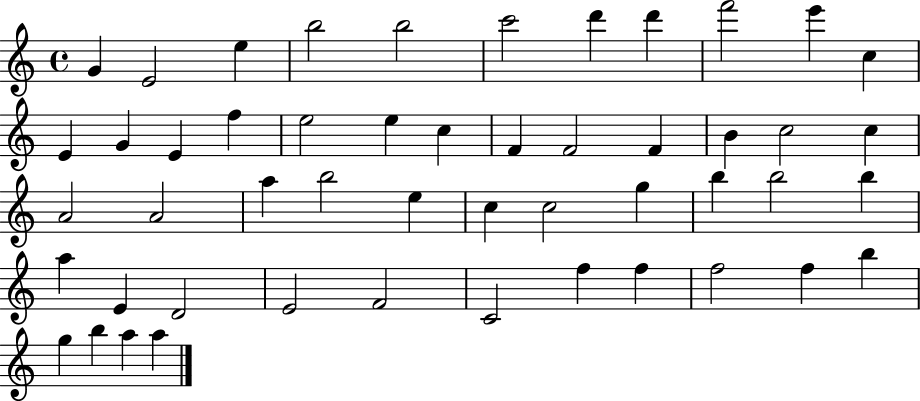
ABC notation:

X:1
T:
M:C
L:1/8
K:C
G2 E4 e2 | b4 b4 | c'4 d'2 d'2 | f'4 e'2 c2 |
E2 G2 E2 f2 | e4 e2 c2 | F2 F4 F2 | B2 c4 c2 |
A4 A4 | a2 b4 e2 | c2 c4 g2 | b2 b4 b2 |
a2 E2 D4 | E4 F4 | C4 f2 f2 | f4 f2 b2 |
g2 b2 a2 a2 |]